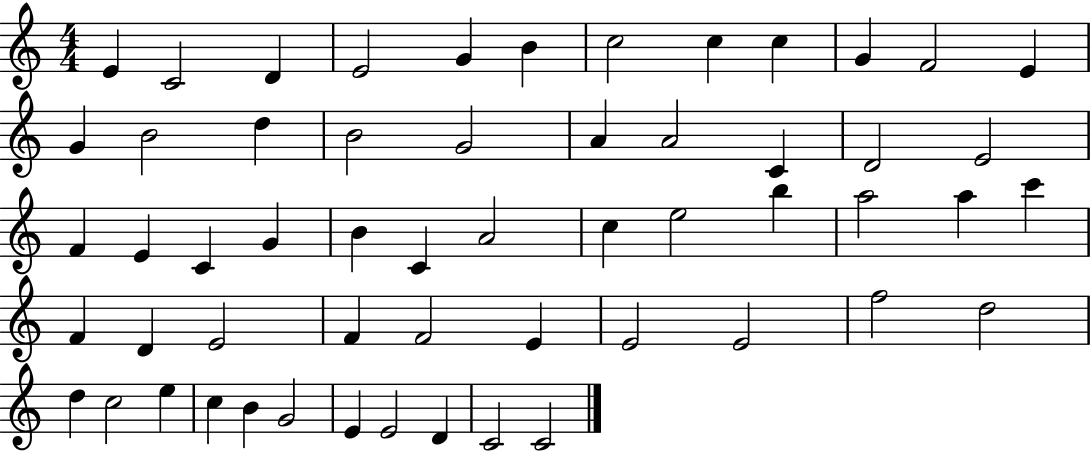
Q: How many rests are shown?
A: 0